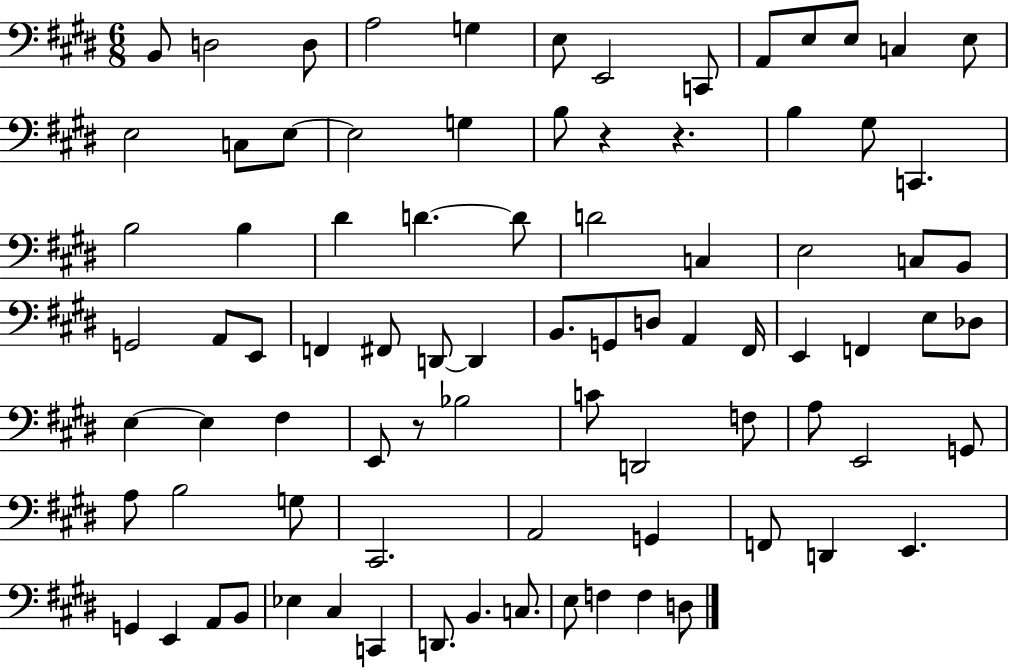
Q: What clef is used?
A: bass